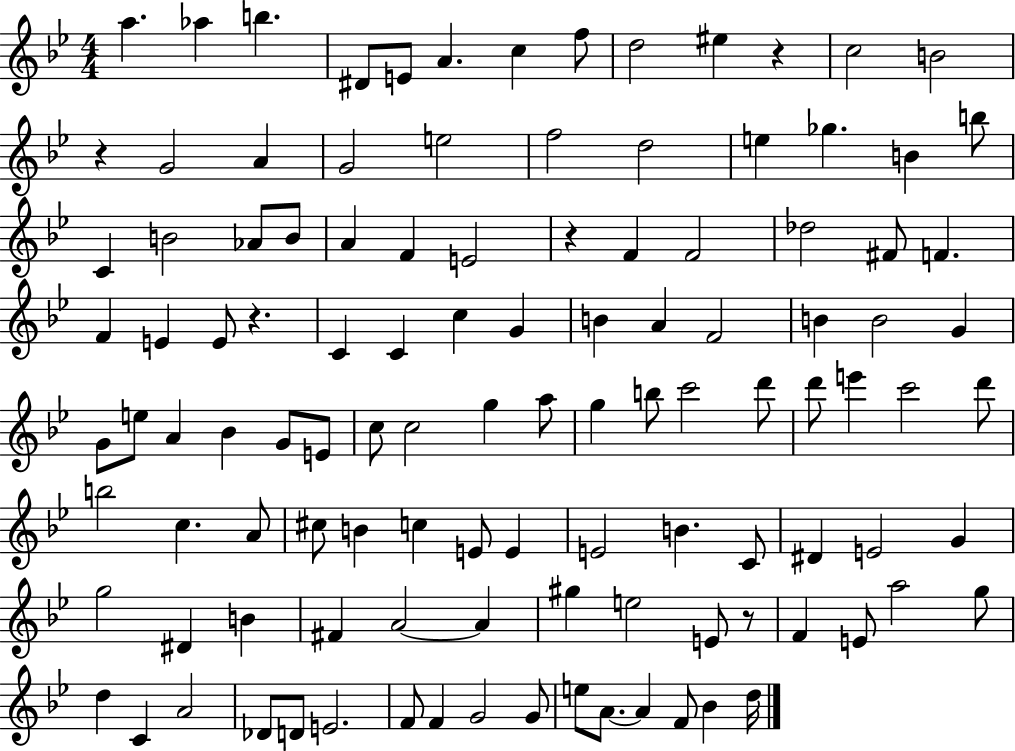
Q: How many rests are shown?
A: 5